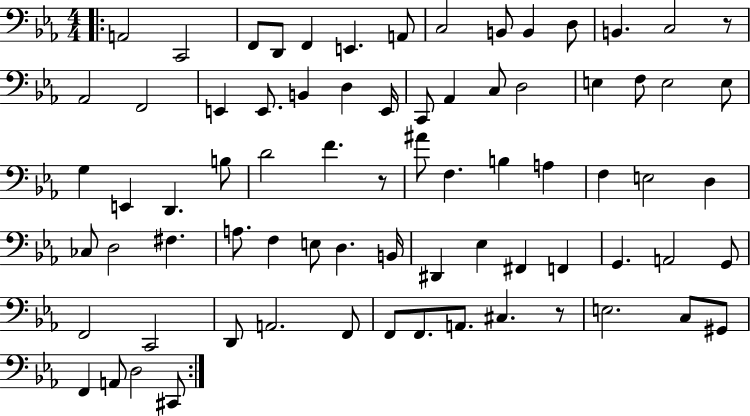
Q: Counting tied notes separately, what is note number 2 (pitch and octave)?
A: C2